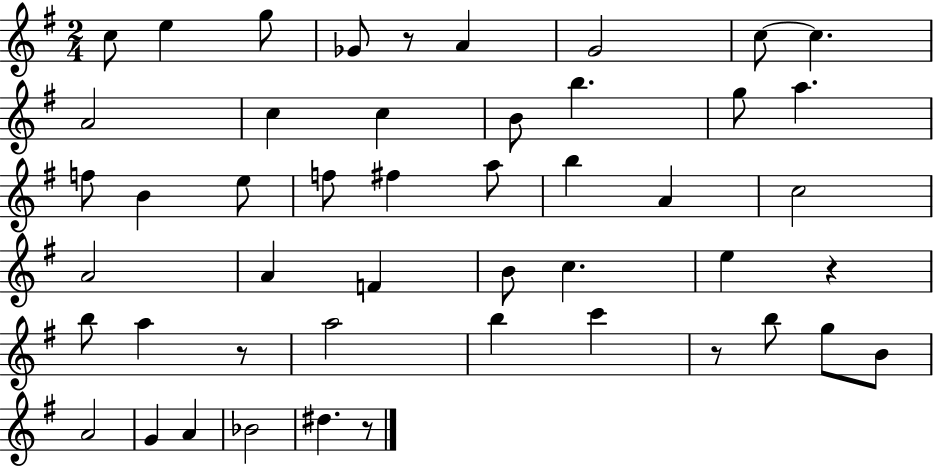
C5/e E5/q G5/e Gb4/e R/e A4/q G4/h C5/e C5/q. A4/h C5/q C5/q B4/e B5/q. G5/e A5/q. F5/e B4/q E5/e F5/e F#5/q A5/e B5/q A4/q C5/h A4/h A4/q F4/q B4/e C5/q. E5/q R/q B5/e A5/q R/e A5/h B5/q C6/q R/e B5/e G5/e B4/e A4/h G4/q A4/q Bb4/h D#5/q. R/e